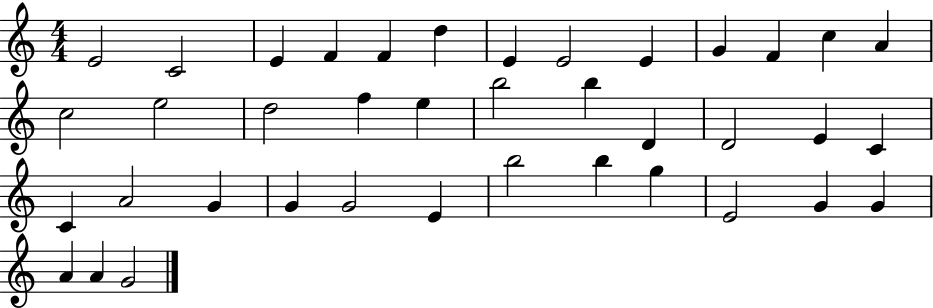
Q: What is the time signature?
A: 4/4